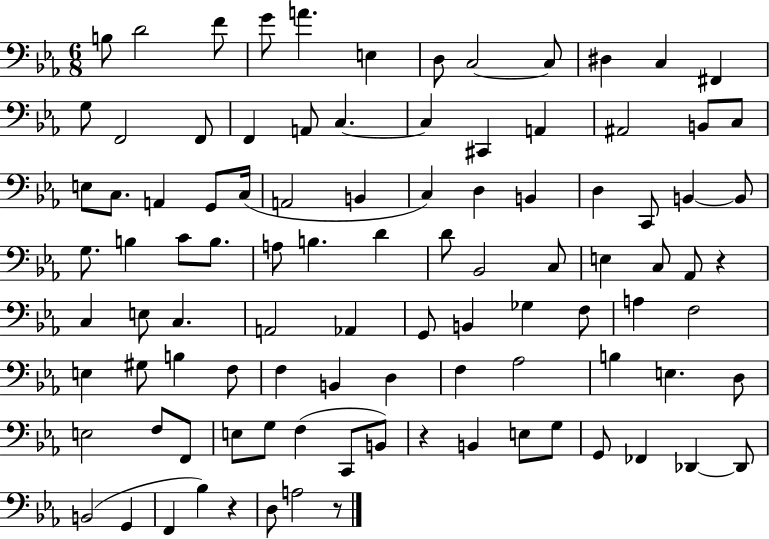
{
  \clef bass
  \numericTimeSignature
  \time 6/8
  \key ees \major
  b8 d'2 f'8 | g'8 a'4. e4 | d8 c2~ c8 | dis4 c4 fis,4 | \break g8 f,2 f,8 | f,4 a,8 c4.~ | c4 cis,4 a,4 | ais,2 b,8 c8 | \break e8 c8. a,4 g,8 c16( | a,2 b,4 | c4) d4 b,4 | d4 c,8 b,4~ b,8 | \break g8. b4 c'8 b8. | a8 b4. d'4 | d'8 bes,2 c8 | e4 c8 aes,8 r4 | \break c4 e8 c4. | a,2 aes,4 | g,8 b,4 ges4 f8 | a4 f2 | \break e4 gis8 b4 f8 | f4 b,4 d4 | f4 aes2 | b4 e4. d8 | \break e2 f8 f,8 | e8 g8 f4( c,8 b,8) | r4 b,4 e8 g8 | g,8 fes,4 des,4~ des,8 | \break b,2( g,4 | f,4 bes4) r4 | d8 a2 r8 | \bar "|."
}